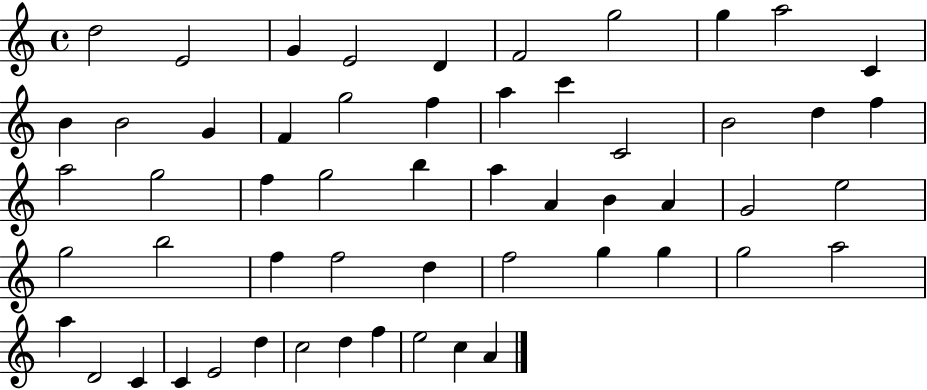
{
  \clef treble
  \time 4/4
  \defaultTimeSignature
  \key c \major
  d''2 e'2 | g'4 e'2 d'4 | f'2 g''2 | g''4 a''2 c'4 | \break b'4 b'2 g'4 | f'4 g''2 f''4 | a''4 c'''4 c'2 | b'2 d''4 f''4 | \break a''2 g''2 | f''4 g''2 b''4 | a''4 a'4 b'4 a'4 | g'2 e''2 | \break g''2 b''2 | f''4 f''2 d''4 | f''2 g''4 g''4 | g''2 a''2 | \break a''4 d'2 c'4 | c'4 e'2 d''4 | c''2 d''4 f''4 | e''2 c''4 a'4 | \break \bar "|."
}